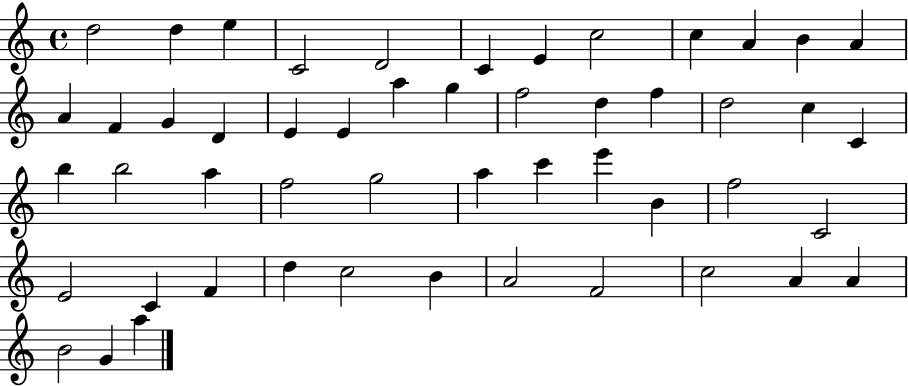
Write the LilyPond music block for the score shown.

{
  \clef treble
  \time 4/4
  \defaultTimeSignature
  \key c \major
  d''2 d''4 e''4 | c'2 d'2 | c'4 e'4 c''2 | c''4 a'4 b'4 a'4 | \break a'4 f'4 g'4 d'4 | e'4 e'4 a''4 g''4 | f''2 d''4 f''4 | d''2 c''4 c'4 | \break b''4 b''2 a''4 | f''2 g''2 | a''4 c'''4 e'''4 b'4 | f''2 c'2 | \break e'2 c'4 f'4 | d''4 c''2 b'4 | a'2 f'2 | c''2 a'4 a'4 | \break b'2 g'4 a''4 | \bar "|."
}